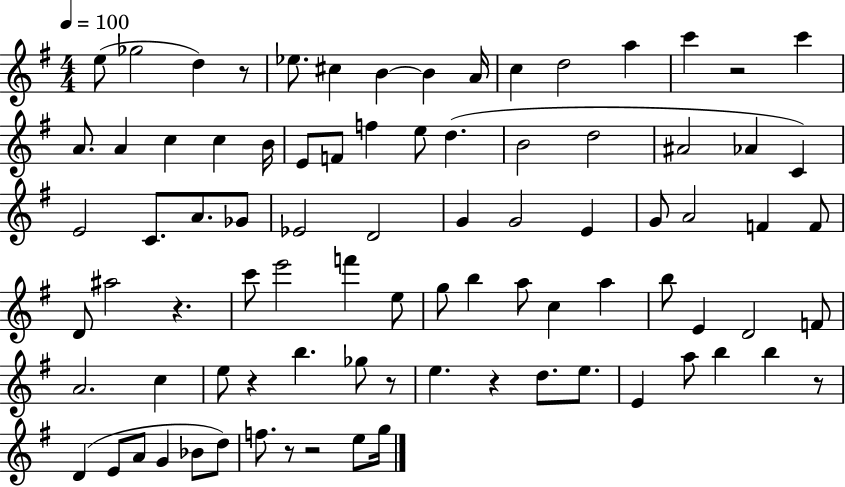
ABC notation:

X:1
T:
M:4/4
L:1/8
Q:1/4=100
K:G
(e _g4 d2) z | _e3/2 ^c2 B2- B2 A/2 | c2 d4 a2 | c'2 z4 c'2 |
A3/2 A2 c2 c2 B/2 | E =F =f2 e (d3 | B4 d4 | ^A4 _A2 C2) |
E4 C3/2 A3/2 _G | _E4 D4 | G2 G4 E2 | G A4 =F2 =F |
D ^a4 z3 | c' e'4 =f'2 e | g b2 a c2 a2 | b E2 D4 =F |
A6 c2 | e z2 b3 _g z | e3 z2 d3/2 e3/2 | E2 a b2 b2 z |
(D2 E A G2 _B d) | =f3/2 z z4 e g/2 |]